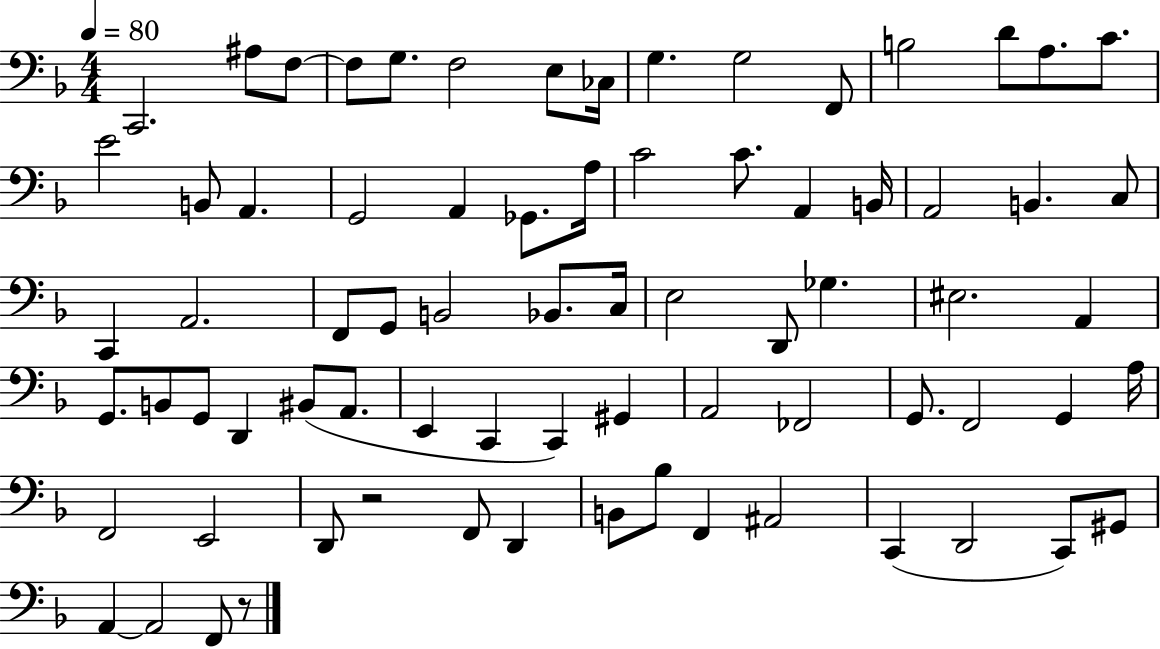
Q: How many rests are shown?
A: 2